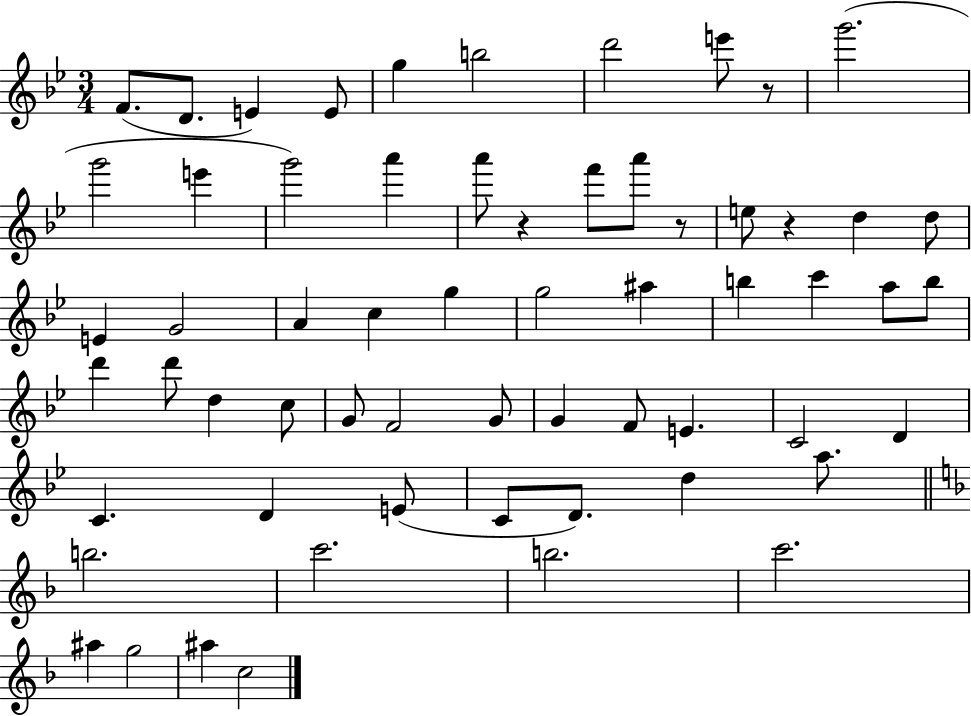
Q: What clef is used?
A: treble